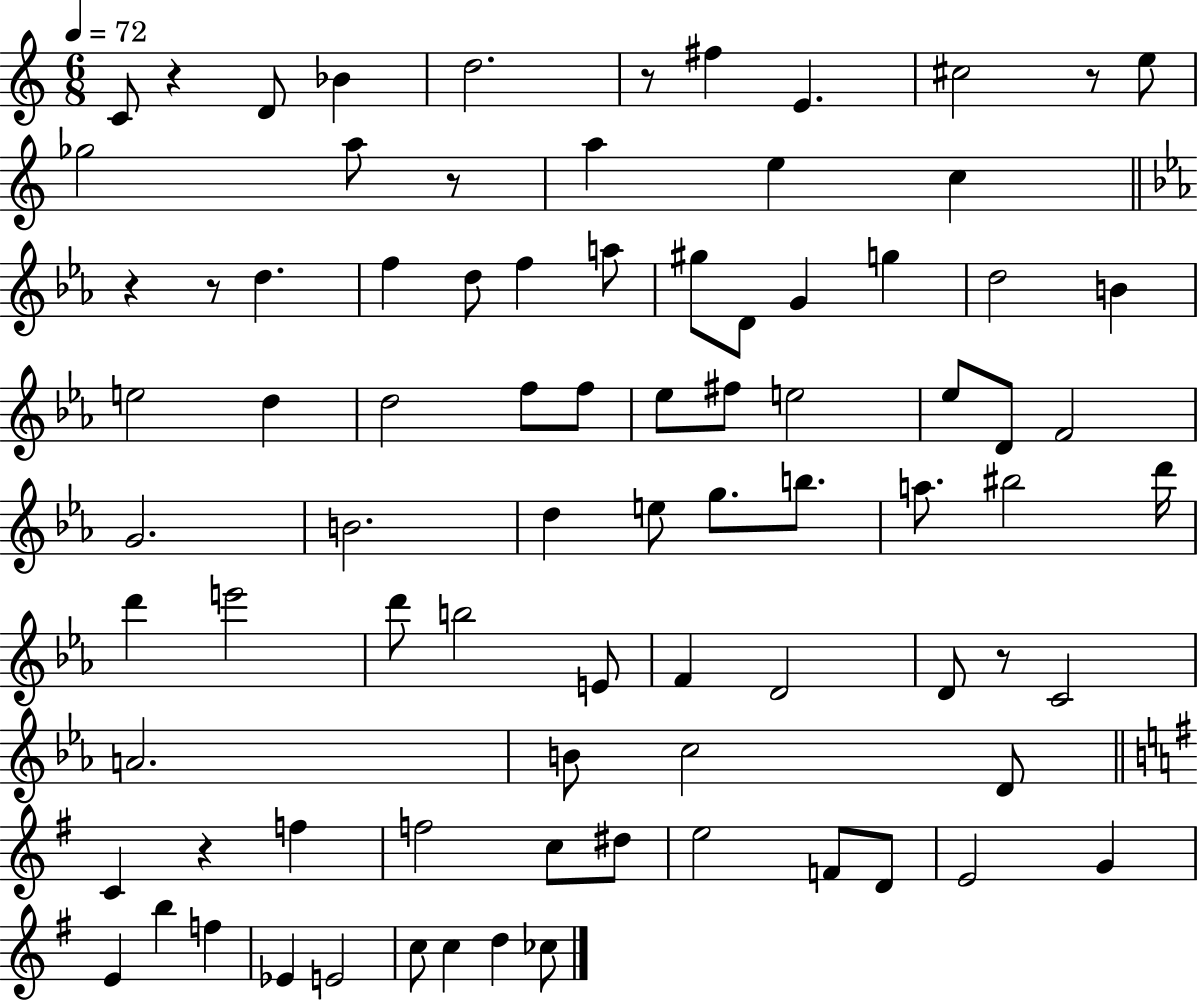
{
  \clef treble
  \numericTimeSignature
  \time 6/8
  \key c \major
  \tempo 4 = 72
  c'8 r4 d'8 bes'4 | d''2. | r8 fis''4 e'4. | cis''2 r8 e''8 | \break ges''2 a''8 r8 | a''4 e''4 c''4 | \bar "||" \break \key c \minor r4 r8 d''4. | f''4 d''8 f''4 a''8 | gis''8 d'8 g'4 g''4 | d''2 b'4 | \break e''2 d''4 | d''2 f''8 f''8 | ees''8 fis''8 e''2 | ees''8 d'8 f'2 | \break g'2. | b'2. | d''4 e''8 g''8. b''8. | a''8. bis''2 d'''16 | \break d'''4 e'''2 | d'''8 b''2 e'8 | f'4 d'2 | d'8 r8 c'2 | \break a'2. | b'8 c''2 d'8 | \bar "||" \break \key g \major c'4 r4 f''4 | f''2 c''8 dis''8 | e''2 f'8 d'8 | e'2 g'4 | \break e'4 b''4 f''4 | ees'4 e'2 | c''8 c''4 d''4 ces''8 | \bar "|."
}